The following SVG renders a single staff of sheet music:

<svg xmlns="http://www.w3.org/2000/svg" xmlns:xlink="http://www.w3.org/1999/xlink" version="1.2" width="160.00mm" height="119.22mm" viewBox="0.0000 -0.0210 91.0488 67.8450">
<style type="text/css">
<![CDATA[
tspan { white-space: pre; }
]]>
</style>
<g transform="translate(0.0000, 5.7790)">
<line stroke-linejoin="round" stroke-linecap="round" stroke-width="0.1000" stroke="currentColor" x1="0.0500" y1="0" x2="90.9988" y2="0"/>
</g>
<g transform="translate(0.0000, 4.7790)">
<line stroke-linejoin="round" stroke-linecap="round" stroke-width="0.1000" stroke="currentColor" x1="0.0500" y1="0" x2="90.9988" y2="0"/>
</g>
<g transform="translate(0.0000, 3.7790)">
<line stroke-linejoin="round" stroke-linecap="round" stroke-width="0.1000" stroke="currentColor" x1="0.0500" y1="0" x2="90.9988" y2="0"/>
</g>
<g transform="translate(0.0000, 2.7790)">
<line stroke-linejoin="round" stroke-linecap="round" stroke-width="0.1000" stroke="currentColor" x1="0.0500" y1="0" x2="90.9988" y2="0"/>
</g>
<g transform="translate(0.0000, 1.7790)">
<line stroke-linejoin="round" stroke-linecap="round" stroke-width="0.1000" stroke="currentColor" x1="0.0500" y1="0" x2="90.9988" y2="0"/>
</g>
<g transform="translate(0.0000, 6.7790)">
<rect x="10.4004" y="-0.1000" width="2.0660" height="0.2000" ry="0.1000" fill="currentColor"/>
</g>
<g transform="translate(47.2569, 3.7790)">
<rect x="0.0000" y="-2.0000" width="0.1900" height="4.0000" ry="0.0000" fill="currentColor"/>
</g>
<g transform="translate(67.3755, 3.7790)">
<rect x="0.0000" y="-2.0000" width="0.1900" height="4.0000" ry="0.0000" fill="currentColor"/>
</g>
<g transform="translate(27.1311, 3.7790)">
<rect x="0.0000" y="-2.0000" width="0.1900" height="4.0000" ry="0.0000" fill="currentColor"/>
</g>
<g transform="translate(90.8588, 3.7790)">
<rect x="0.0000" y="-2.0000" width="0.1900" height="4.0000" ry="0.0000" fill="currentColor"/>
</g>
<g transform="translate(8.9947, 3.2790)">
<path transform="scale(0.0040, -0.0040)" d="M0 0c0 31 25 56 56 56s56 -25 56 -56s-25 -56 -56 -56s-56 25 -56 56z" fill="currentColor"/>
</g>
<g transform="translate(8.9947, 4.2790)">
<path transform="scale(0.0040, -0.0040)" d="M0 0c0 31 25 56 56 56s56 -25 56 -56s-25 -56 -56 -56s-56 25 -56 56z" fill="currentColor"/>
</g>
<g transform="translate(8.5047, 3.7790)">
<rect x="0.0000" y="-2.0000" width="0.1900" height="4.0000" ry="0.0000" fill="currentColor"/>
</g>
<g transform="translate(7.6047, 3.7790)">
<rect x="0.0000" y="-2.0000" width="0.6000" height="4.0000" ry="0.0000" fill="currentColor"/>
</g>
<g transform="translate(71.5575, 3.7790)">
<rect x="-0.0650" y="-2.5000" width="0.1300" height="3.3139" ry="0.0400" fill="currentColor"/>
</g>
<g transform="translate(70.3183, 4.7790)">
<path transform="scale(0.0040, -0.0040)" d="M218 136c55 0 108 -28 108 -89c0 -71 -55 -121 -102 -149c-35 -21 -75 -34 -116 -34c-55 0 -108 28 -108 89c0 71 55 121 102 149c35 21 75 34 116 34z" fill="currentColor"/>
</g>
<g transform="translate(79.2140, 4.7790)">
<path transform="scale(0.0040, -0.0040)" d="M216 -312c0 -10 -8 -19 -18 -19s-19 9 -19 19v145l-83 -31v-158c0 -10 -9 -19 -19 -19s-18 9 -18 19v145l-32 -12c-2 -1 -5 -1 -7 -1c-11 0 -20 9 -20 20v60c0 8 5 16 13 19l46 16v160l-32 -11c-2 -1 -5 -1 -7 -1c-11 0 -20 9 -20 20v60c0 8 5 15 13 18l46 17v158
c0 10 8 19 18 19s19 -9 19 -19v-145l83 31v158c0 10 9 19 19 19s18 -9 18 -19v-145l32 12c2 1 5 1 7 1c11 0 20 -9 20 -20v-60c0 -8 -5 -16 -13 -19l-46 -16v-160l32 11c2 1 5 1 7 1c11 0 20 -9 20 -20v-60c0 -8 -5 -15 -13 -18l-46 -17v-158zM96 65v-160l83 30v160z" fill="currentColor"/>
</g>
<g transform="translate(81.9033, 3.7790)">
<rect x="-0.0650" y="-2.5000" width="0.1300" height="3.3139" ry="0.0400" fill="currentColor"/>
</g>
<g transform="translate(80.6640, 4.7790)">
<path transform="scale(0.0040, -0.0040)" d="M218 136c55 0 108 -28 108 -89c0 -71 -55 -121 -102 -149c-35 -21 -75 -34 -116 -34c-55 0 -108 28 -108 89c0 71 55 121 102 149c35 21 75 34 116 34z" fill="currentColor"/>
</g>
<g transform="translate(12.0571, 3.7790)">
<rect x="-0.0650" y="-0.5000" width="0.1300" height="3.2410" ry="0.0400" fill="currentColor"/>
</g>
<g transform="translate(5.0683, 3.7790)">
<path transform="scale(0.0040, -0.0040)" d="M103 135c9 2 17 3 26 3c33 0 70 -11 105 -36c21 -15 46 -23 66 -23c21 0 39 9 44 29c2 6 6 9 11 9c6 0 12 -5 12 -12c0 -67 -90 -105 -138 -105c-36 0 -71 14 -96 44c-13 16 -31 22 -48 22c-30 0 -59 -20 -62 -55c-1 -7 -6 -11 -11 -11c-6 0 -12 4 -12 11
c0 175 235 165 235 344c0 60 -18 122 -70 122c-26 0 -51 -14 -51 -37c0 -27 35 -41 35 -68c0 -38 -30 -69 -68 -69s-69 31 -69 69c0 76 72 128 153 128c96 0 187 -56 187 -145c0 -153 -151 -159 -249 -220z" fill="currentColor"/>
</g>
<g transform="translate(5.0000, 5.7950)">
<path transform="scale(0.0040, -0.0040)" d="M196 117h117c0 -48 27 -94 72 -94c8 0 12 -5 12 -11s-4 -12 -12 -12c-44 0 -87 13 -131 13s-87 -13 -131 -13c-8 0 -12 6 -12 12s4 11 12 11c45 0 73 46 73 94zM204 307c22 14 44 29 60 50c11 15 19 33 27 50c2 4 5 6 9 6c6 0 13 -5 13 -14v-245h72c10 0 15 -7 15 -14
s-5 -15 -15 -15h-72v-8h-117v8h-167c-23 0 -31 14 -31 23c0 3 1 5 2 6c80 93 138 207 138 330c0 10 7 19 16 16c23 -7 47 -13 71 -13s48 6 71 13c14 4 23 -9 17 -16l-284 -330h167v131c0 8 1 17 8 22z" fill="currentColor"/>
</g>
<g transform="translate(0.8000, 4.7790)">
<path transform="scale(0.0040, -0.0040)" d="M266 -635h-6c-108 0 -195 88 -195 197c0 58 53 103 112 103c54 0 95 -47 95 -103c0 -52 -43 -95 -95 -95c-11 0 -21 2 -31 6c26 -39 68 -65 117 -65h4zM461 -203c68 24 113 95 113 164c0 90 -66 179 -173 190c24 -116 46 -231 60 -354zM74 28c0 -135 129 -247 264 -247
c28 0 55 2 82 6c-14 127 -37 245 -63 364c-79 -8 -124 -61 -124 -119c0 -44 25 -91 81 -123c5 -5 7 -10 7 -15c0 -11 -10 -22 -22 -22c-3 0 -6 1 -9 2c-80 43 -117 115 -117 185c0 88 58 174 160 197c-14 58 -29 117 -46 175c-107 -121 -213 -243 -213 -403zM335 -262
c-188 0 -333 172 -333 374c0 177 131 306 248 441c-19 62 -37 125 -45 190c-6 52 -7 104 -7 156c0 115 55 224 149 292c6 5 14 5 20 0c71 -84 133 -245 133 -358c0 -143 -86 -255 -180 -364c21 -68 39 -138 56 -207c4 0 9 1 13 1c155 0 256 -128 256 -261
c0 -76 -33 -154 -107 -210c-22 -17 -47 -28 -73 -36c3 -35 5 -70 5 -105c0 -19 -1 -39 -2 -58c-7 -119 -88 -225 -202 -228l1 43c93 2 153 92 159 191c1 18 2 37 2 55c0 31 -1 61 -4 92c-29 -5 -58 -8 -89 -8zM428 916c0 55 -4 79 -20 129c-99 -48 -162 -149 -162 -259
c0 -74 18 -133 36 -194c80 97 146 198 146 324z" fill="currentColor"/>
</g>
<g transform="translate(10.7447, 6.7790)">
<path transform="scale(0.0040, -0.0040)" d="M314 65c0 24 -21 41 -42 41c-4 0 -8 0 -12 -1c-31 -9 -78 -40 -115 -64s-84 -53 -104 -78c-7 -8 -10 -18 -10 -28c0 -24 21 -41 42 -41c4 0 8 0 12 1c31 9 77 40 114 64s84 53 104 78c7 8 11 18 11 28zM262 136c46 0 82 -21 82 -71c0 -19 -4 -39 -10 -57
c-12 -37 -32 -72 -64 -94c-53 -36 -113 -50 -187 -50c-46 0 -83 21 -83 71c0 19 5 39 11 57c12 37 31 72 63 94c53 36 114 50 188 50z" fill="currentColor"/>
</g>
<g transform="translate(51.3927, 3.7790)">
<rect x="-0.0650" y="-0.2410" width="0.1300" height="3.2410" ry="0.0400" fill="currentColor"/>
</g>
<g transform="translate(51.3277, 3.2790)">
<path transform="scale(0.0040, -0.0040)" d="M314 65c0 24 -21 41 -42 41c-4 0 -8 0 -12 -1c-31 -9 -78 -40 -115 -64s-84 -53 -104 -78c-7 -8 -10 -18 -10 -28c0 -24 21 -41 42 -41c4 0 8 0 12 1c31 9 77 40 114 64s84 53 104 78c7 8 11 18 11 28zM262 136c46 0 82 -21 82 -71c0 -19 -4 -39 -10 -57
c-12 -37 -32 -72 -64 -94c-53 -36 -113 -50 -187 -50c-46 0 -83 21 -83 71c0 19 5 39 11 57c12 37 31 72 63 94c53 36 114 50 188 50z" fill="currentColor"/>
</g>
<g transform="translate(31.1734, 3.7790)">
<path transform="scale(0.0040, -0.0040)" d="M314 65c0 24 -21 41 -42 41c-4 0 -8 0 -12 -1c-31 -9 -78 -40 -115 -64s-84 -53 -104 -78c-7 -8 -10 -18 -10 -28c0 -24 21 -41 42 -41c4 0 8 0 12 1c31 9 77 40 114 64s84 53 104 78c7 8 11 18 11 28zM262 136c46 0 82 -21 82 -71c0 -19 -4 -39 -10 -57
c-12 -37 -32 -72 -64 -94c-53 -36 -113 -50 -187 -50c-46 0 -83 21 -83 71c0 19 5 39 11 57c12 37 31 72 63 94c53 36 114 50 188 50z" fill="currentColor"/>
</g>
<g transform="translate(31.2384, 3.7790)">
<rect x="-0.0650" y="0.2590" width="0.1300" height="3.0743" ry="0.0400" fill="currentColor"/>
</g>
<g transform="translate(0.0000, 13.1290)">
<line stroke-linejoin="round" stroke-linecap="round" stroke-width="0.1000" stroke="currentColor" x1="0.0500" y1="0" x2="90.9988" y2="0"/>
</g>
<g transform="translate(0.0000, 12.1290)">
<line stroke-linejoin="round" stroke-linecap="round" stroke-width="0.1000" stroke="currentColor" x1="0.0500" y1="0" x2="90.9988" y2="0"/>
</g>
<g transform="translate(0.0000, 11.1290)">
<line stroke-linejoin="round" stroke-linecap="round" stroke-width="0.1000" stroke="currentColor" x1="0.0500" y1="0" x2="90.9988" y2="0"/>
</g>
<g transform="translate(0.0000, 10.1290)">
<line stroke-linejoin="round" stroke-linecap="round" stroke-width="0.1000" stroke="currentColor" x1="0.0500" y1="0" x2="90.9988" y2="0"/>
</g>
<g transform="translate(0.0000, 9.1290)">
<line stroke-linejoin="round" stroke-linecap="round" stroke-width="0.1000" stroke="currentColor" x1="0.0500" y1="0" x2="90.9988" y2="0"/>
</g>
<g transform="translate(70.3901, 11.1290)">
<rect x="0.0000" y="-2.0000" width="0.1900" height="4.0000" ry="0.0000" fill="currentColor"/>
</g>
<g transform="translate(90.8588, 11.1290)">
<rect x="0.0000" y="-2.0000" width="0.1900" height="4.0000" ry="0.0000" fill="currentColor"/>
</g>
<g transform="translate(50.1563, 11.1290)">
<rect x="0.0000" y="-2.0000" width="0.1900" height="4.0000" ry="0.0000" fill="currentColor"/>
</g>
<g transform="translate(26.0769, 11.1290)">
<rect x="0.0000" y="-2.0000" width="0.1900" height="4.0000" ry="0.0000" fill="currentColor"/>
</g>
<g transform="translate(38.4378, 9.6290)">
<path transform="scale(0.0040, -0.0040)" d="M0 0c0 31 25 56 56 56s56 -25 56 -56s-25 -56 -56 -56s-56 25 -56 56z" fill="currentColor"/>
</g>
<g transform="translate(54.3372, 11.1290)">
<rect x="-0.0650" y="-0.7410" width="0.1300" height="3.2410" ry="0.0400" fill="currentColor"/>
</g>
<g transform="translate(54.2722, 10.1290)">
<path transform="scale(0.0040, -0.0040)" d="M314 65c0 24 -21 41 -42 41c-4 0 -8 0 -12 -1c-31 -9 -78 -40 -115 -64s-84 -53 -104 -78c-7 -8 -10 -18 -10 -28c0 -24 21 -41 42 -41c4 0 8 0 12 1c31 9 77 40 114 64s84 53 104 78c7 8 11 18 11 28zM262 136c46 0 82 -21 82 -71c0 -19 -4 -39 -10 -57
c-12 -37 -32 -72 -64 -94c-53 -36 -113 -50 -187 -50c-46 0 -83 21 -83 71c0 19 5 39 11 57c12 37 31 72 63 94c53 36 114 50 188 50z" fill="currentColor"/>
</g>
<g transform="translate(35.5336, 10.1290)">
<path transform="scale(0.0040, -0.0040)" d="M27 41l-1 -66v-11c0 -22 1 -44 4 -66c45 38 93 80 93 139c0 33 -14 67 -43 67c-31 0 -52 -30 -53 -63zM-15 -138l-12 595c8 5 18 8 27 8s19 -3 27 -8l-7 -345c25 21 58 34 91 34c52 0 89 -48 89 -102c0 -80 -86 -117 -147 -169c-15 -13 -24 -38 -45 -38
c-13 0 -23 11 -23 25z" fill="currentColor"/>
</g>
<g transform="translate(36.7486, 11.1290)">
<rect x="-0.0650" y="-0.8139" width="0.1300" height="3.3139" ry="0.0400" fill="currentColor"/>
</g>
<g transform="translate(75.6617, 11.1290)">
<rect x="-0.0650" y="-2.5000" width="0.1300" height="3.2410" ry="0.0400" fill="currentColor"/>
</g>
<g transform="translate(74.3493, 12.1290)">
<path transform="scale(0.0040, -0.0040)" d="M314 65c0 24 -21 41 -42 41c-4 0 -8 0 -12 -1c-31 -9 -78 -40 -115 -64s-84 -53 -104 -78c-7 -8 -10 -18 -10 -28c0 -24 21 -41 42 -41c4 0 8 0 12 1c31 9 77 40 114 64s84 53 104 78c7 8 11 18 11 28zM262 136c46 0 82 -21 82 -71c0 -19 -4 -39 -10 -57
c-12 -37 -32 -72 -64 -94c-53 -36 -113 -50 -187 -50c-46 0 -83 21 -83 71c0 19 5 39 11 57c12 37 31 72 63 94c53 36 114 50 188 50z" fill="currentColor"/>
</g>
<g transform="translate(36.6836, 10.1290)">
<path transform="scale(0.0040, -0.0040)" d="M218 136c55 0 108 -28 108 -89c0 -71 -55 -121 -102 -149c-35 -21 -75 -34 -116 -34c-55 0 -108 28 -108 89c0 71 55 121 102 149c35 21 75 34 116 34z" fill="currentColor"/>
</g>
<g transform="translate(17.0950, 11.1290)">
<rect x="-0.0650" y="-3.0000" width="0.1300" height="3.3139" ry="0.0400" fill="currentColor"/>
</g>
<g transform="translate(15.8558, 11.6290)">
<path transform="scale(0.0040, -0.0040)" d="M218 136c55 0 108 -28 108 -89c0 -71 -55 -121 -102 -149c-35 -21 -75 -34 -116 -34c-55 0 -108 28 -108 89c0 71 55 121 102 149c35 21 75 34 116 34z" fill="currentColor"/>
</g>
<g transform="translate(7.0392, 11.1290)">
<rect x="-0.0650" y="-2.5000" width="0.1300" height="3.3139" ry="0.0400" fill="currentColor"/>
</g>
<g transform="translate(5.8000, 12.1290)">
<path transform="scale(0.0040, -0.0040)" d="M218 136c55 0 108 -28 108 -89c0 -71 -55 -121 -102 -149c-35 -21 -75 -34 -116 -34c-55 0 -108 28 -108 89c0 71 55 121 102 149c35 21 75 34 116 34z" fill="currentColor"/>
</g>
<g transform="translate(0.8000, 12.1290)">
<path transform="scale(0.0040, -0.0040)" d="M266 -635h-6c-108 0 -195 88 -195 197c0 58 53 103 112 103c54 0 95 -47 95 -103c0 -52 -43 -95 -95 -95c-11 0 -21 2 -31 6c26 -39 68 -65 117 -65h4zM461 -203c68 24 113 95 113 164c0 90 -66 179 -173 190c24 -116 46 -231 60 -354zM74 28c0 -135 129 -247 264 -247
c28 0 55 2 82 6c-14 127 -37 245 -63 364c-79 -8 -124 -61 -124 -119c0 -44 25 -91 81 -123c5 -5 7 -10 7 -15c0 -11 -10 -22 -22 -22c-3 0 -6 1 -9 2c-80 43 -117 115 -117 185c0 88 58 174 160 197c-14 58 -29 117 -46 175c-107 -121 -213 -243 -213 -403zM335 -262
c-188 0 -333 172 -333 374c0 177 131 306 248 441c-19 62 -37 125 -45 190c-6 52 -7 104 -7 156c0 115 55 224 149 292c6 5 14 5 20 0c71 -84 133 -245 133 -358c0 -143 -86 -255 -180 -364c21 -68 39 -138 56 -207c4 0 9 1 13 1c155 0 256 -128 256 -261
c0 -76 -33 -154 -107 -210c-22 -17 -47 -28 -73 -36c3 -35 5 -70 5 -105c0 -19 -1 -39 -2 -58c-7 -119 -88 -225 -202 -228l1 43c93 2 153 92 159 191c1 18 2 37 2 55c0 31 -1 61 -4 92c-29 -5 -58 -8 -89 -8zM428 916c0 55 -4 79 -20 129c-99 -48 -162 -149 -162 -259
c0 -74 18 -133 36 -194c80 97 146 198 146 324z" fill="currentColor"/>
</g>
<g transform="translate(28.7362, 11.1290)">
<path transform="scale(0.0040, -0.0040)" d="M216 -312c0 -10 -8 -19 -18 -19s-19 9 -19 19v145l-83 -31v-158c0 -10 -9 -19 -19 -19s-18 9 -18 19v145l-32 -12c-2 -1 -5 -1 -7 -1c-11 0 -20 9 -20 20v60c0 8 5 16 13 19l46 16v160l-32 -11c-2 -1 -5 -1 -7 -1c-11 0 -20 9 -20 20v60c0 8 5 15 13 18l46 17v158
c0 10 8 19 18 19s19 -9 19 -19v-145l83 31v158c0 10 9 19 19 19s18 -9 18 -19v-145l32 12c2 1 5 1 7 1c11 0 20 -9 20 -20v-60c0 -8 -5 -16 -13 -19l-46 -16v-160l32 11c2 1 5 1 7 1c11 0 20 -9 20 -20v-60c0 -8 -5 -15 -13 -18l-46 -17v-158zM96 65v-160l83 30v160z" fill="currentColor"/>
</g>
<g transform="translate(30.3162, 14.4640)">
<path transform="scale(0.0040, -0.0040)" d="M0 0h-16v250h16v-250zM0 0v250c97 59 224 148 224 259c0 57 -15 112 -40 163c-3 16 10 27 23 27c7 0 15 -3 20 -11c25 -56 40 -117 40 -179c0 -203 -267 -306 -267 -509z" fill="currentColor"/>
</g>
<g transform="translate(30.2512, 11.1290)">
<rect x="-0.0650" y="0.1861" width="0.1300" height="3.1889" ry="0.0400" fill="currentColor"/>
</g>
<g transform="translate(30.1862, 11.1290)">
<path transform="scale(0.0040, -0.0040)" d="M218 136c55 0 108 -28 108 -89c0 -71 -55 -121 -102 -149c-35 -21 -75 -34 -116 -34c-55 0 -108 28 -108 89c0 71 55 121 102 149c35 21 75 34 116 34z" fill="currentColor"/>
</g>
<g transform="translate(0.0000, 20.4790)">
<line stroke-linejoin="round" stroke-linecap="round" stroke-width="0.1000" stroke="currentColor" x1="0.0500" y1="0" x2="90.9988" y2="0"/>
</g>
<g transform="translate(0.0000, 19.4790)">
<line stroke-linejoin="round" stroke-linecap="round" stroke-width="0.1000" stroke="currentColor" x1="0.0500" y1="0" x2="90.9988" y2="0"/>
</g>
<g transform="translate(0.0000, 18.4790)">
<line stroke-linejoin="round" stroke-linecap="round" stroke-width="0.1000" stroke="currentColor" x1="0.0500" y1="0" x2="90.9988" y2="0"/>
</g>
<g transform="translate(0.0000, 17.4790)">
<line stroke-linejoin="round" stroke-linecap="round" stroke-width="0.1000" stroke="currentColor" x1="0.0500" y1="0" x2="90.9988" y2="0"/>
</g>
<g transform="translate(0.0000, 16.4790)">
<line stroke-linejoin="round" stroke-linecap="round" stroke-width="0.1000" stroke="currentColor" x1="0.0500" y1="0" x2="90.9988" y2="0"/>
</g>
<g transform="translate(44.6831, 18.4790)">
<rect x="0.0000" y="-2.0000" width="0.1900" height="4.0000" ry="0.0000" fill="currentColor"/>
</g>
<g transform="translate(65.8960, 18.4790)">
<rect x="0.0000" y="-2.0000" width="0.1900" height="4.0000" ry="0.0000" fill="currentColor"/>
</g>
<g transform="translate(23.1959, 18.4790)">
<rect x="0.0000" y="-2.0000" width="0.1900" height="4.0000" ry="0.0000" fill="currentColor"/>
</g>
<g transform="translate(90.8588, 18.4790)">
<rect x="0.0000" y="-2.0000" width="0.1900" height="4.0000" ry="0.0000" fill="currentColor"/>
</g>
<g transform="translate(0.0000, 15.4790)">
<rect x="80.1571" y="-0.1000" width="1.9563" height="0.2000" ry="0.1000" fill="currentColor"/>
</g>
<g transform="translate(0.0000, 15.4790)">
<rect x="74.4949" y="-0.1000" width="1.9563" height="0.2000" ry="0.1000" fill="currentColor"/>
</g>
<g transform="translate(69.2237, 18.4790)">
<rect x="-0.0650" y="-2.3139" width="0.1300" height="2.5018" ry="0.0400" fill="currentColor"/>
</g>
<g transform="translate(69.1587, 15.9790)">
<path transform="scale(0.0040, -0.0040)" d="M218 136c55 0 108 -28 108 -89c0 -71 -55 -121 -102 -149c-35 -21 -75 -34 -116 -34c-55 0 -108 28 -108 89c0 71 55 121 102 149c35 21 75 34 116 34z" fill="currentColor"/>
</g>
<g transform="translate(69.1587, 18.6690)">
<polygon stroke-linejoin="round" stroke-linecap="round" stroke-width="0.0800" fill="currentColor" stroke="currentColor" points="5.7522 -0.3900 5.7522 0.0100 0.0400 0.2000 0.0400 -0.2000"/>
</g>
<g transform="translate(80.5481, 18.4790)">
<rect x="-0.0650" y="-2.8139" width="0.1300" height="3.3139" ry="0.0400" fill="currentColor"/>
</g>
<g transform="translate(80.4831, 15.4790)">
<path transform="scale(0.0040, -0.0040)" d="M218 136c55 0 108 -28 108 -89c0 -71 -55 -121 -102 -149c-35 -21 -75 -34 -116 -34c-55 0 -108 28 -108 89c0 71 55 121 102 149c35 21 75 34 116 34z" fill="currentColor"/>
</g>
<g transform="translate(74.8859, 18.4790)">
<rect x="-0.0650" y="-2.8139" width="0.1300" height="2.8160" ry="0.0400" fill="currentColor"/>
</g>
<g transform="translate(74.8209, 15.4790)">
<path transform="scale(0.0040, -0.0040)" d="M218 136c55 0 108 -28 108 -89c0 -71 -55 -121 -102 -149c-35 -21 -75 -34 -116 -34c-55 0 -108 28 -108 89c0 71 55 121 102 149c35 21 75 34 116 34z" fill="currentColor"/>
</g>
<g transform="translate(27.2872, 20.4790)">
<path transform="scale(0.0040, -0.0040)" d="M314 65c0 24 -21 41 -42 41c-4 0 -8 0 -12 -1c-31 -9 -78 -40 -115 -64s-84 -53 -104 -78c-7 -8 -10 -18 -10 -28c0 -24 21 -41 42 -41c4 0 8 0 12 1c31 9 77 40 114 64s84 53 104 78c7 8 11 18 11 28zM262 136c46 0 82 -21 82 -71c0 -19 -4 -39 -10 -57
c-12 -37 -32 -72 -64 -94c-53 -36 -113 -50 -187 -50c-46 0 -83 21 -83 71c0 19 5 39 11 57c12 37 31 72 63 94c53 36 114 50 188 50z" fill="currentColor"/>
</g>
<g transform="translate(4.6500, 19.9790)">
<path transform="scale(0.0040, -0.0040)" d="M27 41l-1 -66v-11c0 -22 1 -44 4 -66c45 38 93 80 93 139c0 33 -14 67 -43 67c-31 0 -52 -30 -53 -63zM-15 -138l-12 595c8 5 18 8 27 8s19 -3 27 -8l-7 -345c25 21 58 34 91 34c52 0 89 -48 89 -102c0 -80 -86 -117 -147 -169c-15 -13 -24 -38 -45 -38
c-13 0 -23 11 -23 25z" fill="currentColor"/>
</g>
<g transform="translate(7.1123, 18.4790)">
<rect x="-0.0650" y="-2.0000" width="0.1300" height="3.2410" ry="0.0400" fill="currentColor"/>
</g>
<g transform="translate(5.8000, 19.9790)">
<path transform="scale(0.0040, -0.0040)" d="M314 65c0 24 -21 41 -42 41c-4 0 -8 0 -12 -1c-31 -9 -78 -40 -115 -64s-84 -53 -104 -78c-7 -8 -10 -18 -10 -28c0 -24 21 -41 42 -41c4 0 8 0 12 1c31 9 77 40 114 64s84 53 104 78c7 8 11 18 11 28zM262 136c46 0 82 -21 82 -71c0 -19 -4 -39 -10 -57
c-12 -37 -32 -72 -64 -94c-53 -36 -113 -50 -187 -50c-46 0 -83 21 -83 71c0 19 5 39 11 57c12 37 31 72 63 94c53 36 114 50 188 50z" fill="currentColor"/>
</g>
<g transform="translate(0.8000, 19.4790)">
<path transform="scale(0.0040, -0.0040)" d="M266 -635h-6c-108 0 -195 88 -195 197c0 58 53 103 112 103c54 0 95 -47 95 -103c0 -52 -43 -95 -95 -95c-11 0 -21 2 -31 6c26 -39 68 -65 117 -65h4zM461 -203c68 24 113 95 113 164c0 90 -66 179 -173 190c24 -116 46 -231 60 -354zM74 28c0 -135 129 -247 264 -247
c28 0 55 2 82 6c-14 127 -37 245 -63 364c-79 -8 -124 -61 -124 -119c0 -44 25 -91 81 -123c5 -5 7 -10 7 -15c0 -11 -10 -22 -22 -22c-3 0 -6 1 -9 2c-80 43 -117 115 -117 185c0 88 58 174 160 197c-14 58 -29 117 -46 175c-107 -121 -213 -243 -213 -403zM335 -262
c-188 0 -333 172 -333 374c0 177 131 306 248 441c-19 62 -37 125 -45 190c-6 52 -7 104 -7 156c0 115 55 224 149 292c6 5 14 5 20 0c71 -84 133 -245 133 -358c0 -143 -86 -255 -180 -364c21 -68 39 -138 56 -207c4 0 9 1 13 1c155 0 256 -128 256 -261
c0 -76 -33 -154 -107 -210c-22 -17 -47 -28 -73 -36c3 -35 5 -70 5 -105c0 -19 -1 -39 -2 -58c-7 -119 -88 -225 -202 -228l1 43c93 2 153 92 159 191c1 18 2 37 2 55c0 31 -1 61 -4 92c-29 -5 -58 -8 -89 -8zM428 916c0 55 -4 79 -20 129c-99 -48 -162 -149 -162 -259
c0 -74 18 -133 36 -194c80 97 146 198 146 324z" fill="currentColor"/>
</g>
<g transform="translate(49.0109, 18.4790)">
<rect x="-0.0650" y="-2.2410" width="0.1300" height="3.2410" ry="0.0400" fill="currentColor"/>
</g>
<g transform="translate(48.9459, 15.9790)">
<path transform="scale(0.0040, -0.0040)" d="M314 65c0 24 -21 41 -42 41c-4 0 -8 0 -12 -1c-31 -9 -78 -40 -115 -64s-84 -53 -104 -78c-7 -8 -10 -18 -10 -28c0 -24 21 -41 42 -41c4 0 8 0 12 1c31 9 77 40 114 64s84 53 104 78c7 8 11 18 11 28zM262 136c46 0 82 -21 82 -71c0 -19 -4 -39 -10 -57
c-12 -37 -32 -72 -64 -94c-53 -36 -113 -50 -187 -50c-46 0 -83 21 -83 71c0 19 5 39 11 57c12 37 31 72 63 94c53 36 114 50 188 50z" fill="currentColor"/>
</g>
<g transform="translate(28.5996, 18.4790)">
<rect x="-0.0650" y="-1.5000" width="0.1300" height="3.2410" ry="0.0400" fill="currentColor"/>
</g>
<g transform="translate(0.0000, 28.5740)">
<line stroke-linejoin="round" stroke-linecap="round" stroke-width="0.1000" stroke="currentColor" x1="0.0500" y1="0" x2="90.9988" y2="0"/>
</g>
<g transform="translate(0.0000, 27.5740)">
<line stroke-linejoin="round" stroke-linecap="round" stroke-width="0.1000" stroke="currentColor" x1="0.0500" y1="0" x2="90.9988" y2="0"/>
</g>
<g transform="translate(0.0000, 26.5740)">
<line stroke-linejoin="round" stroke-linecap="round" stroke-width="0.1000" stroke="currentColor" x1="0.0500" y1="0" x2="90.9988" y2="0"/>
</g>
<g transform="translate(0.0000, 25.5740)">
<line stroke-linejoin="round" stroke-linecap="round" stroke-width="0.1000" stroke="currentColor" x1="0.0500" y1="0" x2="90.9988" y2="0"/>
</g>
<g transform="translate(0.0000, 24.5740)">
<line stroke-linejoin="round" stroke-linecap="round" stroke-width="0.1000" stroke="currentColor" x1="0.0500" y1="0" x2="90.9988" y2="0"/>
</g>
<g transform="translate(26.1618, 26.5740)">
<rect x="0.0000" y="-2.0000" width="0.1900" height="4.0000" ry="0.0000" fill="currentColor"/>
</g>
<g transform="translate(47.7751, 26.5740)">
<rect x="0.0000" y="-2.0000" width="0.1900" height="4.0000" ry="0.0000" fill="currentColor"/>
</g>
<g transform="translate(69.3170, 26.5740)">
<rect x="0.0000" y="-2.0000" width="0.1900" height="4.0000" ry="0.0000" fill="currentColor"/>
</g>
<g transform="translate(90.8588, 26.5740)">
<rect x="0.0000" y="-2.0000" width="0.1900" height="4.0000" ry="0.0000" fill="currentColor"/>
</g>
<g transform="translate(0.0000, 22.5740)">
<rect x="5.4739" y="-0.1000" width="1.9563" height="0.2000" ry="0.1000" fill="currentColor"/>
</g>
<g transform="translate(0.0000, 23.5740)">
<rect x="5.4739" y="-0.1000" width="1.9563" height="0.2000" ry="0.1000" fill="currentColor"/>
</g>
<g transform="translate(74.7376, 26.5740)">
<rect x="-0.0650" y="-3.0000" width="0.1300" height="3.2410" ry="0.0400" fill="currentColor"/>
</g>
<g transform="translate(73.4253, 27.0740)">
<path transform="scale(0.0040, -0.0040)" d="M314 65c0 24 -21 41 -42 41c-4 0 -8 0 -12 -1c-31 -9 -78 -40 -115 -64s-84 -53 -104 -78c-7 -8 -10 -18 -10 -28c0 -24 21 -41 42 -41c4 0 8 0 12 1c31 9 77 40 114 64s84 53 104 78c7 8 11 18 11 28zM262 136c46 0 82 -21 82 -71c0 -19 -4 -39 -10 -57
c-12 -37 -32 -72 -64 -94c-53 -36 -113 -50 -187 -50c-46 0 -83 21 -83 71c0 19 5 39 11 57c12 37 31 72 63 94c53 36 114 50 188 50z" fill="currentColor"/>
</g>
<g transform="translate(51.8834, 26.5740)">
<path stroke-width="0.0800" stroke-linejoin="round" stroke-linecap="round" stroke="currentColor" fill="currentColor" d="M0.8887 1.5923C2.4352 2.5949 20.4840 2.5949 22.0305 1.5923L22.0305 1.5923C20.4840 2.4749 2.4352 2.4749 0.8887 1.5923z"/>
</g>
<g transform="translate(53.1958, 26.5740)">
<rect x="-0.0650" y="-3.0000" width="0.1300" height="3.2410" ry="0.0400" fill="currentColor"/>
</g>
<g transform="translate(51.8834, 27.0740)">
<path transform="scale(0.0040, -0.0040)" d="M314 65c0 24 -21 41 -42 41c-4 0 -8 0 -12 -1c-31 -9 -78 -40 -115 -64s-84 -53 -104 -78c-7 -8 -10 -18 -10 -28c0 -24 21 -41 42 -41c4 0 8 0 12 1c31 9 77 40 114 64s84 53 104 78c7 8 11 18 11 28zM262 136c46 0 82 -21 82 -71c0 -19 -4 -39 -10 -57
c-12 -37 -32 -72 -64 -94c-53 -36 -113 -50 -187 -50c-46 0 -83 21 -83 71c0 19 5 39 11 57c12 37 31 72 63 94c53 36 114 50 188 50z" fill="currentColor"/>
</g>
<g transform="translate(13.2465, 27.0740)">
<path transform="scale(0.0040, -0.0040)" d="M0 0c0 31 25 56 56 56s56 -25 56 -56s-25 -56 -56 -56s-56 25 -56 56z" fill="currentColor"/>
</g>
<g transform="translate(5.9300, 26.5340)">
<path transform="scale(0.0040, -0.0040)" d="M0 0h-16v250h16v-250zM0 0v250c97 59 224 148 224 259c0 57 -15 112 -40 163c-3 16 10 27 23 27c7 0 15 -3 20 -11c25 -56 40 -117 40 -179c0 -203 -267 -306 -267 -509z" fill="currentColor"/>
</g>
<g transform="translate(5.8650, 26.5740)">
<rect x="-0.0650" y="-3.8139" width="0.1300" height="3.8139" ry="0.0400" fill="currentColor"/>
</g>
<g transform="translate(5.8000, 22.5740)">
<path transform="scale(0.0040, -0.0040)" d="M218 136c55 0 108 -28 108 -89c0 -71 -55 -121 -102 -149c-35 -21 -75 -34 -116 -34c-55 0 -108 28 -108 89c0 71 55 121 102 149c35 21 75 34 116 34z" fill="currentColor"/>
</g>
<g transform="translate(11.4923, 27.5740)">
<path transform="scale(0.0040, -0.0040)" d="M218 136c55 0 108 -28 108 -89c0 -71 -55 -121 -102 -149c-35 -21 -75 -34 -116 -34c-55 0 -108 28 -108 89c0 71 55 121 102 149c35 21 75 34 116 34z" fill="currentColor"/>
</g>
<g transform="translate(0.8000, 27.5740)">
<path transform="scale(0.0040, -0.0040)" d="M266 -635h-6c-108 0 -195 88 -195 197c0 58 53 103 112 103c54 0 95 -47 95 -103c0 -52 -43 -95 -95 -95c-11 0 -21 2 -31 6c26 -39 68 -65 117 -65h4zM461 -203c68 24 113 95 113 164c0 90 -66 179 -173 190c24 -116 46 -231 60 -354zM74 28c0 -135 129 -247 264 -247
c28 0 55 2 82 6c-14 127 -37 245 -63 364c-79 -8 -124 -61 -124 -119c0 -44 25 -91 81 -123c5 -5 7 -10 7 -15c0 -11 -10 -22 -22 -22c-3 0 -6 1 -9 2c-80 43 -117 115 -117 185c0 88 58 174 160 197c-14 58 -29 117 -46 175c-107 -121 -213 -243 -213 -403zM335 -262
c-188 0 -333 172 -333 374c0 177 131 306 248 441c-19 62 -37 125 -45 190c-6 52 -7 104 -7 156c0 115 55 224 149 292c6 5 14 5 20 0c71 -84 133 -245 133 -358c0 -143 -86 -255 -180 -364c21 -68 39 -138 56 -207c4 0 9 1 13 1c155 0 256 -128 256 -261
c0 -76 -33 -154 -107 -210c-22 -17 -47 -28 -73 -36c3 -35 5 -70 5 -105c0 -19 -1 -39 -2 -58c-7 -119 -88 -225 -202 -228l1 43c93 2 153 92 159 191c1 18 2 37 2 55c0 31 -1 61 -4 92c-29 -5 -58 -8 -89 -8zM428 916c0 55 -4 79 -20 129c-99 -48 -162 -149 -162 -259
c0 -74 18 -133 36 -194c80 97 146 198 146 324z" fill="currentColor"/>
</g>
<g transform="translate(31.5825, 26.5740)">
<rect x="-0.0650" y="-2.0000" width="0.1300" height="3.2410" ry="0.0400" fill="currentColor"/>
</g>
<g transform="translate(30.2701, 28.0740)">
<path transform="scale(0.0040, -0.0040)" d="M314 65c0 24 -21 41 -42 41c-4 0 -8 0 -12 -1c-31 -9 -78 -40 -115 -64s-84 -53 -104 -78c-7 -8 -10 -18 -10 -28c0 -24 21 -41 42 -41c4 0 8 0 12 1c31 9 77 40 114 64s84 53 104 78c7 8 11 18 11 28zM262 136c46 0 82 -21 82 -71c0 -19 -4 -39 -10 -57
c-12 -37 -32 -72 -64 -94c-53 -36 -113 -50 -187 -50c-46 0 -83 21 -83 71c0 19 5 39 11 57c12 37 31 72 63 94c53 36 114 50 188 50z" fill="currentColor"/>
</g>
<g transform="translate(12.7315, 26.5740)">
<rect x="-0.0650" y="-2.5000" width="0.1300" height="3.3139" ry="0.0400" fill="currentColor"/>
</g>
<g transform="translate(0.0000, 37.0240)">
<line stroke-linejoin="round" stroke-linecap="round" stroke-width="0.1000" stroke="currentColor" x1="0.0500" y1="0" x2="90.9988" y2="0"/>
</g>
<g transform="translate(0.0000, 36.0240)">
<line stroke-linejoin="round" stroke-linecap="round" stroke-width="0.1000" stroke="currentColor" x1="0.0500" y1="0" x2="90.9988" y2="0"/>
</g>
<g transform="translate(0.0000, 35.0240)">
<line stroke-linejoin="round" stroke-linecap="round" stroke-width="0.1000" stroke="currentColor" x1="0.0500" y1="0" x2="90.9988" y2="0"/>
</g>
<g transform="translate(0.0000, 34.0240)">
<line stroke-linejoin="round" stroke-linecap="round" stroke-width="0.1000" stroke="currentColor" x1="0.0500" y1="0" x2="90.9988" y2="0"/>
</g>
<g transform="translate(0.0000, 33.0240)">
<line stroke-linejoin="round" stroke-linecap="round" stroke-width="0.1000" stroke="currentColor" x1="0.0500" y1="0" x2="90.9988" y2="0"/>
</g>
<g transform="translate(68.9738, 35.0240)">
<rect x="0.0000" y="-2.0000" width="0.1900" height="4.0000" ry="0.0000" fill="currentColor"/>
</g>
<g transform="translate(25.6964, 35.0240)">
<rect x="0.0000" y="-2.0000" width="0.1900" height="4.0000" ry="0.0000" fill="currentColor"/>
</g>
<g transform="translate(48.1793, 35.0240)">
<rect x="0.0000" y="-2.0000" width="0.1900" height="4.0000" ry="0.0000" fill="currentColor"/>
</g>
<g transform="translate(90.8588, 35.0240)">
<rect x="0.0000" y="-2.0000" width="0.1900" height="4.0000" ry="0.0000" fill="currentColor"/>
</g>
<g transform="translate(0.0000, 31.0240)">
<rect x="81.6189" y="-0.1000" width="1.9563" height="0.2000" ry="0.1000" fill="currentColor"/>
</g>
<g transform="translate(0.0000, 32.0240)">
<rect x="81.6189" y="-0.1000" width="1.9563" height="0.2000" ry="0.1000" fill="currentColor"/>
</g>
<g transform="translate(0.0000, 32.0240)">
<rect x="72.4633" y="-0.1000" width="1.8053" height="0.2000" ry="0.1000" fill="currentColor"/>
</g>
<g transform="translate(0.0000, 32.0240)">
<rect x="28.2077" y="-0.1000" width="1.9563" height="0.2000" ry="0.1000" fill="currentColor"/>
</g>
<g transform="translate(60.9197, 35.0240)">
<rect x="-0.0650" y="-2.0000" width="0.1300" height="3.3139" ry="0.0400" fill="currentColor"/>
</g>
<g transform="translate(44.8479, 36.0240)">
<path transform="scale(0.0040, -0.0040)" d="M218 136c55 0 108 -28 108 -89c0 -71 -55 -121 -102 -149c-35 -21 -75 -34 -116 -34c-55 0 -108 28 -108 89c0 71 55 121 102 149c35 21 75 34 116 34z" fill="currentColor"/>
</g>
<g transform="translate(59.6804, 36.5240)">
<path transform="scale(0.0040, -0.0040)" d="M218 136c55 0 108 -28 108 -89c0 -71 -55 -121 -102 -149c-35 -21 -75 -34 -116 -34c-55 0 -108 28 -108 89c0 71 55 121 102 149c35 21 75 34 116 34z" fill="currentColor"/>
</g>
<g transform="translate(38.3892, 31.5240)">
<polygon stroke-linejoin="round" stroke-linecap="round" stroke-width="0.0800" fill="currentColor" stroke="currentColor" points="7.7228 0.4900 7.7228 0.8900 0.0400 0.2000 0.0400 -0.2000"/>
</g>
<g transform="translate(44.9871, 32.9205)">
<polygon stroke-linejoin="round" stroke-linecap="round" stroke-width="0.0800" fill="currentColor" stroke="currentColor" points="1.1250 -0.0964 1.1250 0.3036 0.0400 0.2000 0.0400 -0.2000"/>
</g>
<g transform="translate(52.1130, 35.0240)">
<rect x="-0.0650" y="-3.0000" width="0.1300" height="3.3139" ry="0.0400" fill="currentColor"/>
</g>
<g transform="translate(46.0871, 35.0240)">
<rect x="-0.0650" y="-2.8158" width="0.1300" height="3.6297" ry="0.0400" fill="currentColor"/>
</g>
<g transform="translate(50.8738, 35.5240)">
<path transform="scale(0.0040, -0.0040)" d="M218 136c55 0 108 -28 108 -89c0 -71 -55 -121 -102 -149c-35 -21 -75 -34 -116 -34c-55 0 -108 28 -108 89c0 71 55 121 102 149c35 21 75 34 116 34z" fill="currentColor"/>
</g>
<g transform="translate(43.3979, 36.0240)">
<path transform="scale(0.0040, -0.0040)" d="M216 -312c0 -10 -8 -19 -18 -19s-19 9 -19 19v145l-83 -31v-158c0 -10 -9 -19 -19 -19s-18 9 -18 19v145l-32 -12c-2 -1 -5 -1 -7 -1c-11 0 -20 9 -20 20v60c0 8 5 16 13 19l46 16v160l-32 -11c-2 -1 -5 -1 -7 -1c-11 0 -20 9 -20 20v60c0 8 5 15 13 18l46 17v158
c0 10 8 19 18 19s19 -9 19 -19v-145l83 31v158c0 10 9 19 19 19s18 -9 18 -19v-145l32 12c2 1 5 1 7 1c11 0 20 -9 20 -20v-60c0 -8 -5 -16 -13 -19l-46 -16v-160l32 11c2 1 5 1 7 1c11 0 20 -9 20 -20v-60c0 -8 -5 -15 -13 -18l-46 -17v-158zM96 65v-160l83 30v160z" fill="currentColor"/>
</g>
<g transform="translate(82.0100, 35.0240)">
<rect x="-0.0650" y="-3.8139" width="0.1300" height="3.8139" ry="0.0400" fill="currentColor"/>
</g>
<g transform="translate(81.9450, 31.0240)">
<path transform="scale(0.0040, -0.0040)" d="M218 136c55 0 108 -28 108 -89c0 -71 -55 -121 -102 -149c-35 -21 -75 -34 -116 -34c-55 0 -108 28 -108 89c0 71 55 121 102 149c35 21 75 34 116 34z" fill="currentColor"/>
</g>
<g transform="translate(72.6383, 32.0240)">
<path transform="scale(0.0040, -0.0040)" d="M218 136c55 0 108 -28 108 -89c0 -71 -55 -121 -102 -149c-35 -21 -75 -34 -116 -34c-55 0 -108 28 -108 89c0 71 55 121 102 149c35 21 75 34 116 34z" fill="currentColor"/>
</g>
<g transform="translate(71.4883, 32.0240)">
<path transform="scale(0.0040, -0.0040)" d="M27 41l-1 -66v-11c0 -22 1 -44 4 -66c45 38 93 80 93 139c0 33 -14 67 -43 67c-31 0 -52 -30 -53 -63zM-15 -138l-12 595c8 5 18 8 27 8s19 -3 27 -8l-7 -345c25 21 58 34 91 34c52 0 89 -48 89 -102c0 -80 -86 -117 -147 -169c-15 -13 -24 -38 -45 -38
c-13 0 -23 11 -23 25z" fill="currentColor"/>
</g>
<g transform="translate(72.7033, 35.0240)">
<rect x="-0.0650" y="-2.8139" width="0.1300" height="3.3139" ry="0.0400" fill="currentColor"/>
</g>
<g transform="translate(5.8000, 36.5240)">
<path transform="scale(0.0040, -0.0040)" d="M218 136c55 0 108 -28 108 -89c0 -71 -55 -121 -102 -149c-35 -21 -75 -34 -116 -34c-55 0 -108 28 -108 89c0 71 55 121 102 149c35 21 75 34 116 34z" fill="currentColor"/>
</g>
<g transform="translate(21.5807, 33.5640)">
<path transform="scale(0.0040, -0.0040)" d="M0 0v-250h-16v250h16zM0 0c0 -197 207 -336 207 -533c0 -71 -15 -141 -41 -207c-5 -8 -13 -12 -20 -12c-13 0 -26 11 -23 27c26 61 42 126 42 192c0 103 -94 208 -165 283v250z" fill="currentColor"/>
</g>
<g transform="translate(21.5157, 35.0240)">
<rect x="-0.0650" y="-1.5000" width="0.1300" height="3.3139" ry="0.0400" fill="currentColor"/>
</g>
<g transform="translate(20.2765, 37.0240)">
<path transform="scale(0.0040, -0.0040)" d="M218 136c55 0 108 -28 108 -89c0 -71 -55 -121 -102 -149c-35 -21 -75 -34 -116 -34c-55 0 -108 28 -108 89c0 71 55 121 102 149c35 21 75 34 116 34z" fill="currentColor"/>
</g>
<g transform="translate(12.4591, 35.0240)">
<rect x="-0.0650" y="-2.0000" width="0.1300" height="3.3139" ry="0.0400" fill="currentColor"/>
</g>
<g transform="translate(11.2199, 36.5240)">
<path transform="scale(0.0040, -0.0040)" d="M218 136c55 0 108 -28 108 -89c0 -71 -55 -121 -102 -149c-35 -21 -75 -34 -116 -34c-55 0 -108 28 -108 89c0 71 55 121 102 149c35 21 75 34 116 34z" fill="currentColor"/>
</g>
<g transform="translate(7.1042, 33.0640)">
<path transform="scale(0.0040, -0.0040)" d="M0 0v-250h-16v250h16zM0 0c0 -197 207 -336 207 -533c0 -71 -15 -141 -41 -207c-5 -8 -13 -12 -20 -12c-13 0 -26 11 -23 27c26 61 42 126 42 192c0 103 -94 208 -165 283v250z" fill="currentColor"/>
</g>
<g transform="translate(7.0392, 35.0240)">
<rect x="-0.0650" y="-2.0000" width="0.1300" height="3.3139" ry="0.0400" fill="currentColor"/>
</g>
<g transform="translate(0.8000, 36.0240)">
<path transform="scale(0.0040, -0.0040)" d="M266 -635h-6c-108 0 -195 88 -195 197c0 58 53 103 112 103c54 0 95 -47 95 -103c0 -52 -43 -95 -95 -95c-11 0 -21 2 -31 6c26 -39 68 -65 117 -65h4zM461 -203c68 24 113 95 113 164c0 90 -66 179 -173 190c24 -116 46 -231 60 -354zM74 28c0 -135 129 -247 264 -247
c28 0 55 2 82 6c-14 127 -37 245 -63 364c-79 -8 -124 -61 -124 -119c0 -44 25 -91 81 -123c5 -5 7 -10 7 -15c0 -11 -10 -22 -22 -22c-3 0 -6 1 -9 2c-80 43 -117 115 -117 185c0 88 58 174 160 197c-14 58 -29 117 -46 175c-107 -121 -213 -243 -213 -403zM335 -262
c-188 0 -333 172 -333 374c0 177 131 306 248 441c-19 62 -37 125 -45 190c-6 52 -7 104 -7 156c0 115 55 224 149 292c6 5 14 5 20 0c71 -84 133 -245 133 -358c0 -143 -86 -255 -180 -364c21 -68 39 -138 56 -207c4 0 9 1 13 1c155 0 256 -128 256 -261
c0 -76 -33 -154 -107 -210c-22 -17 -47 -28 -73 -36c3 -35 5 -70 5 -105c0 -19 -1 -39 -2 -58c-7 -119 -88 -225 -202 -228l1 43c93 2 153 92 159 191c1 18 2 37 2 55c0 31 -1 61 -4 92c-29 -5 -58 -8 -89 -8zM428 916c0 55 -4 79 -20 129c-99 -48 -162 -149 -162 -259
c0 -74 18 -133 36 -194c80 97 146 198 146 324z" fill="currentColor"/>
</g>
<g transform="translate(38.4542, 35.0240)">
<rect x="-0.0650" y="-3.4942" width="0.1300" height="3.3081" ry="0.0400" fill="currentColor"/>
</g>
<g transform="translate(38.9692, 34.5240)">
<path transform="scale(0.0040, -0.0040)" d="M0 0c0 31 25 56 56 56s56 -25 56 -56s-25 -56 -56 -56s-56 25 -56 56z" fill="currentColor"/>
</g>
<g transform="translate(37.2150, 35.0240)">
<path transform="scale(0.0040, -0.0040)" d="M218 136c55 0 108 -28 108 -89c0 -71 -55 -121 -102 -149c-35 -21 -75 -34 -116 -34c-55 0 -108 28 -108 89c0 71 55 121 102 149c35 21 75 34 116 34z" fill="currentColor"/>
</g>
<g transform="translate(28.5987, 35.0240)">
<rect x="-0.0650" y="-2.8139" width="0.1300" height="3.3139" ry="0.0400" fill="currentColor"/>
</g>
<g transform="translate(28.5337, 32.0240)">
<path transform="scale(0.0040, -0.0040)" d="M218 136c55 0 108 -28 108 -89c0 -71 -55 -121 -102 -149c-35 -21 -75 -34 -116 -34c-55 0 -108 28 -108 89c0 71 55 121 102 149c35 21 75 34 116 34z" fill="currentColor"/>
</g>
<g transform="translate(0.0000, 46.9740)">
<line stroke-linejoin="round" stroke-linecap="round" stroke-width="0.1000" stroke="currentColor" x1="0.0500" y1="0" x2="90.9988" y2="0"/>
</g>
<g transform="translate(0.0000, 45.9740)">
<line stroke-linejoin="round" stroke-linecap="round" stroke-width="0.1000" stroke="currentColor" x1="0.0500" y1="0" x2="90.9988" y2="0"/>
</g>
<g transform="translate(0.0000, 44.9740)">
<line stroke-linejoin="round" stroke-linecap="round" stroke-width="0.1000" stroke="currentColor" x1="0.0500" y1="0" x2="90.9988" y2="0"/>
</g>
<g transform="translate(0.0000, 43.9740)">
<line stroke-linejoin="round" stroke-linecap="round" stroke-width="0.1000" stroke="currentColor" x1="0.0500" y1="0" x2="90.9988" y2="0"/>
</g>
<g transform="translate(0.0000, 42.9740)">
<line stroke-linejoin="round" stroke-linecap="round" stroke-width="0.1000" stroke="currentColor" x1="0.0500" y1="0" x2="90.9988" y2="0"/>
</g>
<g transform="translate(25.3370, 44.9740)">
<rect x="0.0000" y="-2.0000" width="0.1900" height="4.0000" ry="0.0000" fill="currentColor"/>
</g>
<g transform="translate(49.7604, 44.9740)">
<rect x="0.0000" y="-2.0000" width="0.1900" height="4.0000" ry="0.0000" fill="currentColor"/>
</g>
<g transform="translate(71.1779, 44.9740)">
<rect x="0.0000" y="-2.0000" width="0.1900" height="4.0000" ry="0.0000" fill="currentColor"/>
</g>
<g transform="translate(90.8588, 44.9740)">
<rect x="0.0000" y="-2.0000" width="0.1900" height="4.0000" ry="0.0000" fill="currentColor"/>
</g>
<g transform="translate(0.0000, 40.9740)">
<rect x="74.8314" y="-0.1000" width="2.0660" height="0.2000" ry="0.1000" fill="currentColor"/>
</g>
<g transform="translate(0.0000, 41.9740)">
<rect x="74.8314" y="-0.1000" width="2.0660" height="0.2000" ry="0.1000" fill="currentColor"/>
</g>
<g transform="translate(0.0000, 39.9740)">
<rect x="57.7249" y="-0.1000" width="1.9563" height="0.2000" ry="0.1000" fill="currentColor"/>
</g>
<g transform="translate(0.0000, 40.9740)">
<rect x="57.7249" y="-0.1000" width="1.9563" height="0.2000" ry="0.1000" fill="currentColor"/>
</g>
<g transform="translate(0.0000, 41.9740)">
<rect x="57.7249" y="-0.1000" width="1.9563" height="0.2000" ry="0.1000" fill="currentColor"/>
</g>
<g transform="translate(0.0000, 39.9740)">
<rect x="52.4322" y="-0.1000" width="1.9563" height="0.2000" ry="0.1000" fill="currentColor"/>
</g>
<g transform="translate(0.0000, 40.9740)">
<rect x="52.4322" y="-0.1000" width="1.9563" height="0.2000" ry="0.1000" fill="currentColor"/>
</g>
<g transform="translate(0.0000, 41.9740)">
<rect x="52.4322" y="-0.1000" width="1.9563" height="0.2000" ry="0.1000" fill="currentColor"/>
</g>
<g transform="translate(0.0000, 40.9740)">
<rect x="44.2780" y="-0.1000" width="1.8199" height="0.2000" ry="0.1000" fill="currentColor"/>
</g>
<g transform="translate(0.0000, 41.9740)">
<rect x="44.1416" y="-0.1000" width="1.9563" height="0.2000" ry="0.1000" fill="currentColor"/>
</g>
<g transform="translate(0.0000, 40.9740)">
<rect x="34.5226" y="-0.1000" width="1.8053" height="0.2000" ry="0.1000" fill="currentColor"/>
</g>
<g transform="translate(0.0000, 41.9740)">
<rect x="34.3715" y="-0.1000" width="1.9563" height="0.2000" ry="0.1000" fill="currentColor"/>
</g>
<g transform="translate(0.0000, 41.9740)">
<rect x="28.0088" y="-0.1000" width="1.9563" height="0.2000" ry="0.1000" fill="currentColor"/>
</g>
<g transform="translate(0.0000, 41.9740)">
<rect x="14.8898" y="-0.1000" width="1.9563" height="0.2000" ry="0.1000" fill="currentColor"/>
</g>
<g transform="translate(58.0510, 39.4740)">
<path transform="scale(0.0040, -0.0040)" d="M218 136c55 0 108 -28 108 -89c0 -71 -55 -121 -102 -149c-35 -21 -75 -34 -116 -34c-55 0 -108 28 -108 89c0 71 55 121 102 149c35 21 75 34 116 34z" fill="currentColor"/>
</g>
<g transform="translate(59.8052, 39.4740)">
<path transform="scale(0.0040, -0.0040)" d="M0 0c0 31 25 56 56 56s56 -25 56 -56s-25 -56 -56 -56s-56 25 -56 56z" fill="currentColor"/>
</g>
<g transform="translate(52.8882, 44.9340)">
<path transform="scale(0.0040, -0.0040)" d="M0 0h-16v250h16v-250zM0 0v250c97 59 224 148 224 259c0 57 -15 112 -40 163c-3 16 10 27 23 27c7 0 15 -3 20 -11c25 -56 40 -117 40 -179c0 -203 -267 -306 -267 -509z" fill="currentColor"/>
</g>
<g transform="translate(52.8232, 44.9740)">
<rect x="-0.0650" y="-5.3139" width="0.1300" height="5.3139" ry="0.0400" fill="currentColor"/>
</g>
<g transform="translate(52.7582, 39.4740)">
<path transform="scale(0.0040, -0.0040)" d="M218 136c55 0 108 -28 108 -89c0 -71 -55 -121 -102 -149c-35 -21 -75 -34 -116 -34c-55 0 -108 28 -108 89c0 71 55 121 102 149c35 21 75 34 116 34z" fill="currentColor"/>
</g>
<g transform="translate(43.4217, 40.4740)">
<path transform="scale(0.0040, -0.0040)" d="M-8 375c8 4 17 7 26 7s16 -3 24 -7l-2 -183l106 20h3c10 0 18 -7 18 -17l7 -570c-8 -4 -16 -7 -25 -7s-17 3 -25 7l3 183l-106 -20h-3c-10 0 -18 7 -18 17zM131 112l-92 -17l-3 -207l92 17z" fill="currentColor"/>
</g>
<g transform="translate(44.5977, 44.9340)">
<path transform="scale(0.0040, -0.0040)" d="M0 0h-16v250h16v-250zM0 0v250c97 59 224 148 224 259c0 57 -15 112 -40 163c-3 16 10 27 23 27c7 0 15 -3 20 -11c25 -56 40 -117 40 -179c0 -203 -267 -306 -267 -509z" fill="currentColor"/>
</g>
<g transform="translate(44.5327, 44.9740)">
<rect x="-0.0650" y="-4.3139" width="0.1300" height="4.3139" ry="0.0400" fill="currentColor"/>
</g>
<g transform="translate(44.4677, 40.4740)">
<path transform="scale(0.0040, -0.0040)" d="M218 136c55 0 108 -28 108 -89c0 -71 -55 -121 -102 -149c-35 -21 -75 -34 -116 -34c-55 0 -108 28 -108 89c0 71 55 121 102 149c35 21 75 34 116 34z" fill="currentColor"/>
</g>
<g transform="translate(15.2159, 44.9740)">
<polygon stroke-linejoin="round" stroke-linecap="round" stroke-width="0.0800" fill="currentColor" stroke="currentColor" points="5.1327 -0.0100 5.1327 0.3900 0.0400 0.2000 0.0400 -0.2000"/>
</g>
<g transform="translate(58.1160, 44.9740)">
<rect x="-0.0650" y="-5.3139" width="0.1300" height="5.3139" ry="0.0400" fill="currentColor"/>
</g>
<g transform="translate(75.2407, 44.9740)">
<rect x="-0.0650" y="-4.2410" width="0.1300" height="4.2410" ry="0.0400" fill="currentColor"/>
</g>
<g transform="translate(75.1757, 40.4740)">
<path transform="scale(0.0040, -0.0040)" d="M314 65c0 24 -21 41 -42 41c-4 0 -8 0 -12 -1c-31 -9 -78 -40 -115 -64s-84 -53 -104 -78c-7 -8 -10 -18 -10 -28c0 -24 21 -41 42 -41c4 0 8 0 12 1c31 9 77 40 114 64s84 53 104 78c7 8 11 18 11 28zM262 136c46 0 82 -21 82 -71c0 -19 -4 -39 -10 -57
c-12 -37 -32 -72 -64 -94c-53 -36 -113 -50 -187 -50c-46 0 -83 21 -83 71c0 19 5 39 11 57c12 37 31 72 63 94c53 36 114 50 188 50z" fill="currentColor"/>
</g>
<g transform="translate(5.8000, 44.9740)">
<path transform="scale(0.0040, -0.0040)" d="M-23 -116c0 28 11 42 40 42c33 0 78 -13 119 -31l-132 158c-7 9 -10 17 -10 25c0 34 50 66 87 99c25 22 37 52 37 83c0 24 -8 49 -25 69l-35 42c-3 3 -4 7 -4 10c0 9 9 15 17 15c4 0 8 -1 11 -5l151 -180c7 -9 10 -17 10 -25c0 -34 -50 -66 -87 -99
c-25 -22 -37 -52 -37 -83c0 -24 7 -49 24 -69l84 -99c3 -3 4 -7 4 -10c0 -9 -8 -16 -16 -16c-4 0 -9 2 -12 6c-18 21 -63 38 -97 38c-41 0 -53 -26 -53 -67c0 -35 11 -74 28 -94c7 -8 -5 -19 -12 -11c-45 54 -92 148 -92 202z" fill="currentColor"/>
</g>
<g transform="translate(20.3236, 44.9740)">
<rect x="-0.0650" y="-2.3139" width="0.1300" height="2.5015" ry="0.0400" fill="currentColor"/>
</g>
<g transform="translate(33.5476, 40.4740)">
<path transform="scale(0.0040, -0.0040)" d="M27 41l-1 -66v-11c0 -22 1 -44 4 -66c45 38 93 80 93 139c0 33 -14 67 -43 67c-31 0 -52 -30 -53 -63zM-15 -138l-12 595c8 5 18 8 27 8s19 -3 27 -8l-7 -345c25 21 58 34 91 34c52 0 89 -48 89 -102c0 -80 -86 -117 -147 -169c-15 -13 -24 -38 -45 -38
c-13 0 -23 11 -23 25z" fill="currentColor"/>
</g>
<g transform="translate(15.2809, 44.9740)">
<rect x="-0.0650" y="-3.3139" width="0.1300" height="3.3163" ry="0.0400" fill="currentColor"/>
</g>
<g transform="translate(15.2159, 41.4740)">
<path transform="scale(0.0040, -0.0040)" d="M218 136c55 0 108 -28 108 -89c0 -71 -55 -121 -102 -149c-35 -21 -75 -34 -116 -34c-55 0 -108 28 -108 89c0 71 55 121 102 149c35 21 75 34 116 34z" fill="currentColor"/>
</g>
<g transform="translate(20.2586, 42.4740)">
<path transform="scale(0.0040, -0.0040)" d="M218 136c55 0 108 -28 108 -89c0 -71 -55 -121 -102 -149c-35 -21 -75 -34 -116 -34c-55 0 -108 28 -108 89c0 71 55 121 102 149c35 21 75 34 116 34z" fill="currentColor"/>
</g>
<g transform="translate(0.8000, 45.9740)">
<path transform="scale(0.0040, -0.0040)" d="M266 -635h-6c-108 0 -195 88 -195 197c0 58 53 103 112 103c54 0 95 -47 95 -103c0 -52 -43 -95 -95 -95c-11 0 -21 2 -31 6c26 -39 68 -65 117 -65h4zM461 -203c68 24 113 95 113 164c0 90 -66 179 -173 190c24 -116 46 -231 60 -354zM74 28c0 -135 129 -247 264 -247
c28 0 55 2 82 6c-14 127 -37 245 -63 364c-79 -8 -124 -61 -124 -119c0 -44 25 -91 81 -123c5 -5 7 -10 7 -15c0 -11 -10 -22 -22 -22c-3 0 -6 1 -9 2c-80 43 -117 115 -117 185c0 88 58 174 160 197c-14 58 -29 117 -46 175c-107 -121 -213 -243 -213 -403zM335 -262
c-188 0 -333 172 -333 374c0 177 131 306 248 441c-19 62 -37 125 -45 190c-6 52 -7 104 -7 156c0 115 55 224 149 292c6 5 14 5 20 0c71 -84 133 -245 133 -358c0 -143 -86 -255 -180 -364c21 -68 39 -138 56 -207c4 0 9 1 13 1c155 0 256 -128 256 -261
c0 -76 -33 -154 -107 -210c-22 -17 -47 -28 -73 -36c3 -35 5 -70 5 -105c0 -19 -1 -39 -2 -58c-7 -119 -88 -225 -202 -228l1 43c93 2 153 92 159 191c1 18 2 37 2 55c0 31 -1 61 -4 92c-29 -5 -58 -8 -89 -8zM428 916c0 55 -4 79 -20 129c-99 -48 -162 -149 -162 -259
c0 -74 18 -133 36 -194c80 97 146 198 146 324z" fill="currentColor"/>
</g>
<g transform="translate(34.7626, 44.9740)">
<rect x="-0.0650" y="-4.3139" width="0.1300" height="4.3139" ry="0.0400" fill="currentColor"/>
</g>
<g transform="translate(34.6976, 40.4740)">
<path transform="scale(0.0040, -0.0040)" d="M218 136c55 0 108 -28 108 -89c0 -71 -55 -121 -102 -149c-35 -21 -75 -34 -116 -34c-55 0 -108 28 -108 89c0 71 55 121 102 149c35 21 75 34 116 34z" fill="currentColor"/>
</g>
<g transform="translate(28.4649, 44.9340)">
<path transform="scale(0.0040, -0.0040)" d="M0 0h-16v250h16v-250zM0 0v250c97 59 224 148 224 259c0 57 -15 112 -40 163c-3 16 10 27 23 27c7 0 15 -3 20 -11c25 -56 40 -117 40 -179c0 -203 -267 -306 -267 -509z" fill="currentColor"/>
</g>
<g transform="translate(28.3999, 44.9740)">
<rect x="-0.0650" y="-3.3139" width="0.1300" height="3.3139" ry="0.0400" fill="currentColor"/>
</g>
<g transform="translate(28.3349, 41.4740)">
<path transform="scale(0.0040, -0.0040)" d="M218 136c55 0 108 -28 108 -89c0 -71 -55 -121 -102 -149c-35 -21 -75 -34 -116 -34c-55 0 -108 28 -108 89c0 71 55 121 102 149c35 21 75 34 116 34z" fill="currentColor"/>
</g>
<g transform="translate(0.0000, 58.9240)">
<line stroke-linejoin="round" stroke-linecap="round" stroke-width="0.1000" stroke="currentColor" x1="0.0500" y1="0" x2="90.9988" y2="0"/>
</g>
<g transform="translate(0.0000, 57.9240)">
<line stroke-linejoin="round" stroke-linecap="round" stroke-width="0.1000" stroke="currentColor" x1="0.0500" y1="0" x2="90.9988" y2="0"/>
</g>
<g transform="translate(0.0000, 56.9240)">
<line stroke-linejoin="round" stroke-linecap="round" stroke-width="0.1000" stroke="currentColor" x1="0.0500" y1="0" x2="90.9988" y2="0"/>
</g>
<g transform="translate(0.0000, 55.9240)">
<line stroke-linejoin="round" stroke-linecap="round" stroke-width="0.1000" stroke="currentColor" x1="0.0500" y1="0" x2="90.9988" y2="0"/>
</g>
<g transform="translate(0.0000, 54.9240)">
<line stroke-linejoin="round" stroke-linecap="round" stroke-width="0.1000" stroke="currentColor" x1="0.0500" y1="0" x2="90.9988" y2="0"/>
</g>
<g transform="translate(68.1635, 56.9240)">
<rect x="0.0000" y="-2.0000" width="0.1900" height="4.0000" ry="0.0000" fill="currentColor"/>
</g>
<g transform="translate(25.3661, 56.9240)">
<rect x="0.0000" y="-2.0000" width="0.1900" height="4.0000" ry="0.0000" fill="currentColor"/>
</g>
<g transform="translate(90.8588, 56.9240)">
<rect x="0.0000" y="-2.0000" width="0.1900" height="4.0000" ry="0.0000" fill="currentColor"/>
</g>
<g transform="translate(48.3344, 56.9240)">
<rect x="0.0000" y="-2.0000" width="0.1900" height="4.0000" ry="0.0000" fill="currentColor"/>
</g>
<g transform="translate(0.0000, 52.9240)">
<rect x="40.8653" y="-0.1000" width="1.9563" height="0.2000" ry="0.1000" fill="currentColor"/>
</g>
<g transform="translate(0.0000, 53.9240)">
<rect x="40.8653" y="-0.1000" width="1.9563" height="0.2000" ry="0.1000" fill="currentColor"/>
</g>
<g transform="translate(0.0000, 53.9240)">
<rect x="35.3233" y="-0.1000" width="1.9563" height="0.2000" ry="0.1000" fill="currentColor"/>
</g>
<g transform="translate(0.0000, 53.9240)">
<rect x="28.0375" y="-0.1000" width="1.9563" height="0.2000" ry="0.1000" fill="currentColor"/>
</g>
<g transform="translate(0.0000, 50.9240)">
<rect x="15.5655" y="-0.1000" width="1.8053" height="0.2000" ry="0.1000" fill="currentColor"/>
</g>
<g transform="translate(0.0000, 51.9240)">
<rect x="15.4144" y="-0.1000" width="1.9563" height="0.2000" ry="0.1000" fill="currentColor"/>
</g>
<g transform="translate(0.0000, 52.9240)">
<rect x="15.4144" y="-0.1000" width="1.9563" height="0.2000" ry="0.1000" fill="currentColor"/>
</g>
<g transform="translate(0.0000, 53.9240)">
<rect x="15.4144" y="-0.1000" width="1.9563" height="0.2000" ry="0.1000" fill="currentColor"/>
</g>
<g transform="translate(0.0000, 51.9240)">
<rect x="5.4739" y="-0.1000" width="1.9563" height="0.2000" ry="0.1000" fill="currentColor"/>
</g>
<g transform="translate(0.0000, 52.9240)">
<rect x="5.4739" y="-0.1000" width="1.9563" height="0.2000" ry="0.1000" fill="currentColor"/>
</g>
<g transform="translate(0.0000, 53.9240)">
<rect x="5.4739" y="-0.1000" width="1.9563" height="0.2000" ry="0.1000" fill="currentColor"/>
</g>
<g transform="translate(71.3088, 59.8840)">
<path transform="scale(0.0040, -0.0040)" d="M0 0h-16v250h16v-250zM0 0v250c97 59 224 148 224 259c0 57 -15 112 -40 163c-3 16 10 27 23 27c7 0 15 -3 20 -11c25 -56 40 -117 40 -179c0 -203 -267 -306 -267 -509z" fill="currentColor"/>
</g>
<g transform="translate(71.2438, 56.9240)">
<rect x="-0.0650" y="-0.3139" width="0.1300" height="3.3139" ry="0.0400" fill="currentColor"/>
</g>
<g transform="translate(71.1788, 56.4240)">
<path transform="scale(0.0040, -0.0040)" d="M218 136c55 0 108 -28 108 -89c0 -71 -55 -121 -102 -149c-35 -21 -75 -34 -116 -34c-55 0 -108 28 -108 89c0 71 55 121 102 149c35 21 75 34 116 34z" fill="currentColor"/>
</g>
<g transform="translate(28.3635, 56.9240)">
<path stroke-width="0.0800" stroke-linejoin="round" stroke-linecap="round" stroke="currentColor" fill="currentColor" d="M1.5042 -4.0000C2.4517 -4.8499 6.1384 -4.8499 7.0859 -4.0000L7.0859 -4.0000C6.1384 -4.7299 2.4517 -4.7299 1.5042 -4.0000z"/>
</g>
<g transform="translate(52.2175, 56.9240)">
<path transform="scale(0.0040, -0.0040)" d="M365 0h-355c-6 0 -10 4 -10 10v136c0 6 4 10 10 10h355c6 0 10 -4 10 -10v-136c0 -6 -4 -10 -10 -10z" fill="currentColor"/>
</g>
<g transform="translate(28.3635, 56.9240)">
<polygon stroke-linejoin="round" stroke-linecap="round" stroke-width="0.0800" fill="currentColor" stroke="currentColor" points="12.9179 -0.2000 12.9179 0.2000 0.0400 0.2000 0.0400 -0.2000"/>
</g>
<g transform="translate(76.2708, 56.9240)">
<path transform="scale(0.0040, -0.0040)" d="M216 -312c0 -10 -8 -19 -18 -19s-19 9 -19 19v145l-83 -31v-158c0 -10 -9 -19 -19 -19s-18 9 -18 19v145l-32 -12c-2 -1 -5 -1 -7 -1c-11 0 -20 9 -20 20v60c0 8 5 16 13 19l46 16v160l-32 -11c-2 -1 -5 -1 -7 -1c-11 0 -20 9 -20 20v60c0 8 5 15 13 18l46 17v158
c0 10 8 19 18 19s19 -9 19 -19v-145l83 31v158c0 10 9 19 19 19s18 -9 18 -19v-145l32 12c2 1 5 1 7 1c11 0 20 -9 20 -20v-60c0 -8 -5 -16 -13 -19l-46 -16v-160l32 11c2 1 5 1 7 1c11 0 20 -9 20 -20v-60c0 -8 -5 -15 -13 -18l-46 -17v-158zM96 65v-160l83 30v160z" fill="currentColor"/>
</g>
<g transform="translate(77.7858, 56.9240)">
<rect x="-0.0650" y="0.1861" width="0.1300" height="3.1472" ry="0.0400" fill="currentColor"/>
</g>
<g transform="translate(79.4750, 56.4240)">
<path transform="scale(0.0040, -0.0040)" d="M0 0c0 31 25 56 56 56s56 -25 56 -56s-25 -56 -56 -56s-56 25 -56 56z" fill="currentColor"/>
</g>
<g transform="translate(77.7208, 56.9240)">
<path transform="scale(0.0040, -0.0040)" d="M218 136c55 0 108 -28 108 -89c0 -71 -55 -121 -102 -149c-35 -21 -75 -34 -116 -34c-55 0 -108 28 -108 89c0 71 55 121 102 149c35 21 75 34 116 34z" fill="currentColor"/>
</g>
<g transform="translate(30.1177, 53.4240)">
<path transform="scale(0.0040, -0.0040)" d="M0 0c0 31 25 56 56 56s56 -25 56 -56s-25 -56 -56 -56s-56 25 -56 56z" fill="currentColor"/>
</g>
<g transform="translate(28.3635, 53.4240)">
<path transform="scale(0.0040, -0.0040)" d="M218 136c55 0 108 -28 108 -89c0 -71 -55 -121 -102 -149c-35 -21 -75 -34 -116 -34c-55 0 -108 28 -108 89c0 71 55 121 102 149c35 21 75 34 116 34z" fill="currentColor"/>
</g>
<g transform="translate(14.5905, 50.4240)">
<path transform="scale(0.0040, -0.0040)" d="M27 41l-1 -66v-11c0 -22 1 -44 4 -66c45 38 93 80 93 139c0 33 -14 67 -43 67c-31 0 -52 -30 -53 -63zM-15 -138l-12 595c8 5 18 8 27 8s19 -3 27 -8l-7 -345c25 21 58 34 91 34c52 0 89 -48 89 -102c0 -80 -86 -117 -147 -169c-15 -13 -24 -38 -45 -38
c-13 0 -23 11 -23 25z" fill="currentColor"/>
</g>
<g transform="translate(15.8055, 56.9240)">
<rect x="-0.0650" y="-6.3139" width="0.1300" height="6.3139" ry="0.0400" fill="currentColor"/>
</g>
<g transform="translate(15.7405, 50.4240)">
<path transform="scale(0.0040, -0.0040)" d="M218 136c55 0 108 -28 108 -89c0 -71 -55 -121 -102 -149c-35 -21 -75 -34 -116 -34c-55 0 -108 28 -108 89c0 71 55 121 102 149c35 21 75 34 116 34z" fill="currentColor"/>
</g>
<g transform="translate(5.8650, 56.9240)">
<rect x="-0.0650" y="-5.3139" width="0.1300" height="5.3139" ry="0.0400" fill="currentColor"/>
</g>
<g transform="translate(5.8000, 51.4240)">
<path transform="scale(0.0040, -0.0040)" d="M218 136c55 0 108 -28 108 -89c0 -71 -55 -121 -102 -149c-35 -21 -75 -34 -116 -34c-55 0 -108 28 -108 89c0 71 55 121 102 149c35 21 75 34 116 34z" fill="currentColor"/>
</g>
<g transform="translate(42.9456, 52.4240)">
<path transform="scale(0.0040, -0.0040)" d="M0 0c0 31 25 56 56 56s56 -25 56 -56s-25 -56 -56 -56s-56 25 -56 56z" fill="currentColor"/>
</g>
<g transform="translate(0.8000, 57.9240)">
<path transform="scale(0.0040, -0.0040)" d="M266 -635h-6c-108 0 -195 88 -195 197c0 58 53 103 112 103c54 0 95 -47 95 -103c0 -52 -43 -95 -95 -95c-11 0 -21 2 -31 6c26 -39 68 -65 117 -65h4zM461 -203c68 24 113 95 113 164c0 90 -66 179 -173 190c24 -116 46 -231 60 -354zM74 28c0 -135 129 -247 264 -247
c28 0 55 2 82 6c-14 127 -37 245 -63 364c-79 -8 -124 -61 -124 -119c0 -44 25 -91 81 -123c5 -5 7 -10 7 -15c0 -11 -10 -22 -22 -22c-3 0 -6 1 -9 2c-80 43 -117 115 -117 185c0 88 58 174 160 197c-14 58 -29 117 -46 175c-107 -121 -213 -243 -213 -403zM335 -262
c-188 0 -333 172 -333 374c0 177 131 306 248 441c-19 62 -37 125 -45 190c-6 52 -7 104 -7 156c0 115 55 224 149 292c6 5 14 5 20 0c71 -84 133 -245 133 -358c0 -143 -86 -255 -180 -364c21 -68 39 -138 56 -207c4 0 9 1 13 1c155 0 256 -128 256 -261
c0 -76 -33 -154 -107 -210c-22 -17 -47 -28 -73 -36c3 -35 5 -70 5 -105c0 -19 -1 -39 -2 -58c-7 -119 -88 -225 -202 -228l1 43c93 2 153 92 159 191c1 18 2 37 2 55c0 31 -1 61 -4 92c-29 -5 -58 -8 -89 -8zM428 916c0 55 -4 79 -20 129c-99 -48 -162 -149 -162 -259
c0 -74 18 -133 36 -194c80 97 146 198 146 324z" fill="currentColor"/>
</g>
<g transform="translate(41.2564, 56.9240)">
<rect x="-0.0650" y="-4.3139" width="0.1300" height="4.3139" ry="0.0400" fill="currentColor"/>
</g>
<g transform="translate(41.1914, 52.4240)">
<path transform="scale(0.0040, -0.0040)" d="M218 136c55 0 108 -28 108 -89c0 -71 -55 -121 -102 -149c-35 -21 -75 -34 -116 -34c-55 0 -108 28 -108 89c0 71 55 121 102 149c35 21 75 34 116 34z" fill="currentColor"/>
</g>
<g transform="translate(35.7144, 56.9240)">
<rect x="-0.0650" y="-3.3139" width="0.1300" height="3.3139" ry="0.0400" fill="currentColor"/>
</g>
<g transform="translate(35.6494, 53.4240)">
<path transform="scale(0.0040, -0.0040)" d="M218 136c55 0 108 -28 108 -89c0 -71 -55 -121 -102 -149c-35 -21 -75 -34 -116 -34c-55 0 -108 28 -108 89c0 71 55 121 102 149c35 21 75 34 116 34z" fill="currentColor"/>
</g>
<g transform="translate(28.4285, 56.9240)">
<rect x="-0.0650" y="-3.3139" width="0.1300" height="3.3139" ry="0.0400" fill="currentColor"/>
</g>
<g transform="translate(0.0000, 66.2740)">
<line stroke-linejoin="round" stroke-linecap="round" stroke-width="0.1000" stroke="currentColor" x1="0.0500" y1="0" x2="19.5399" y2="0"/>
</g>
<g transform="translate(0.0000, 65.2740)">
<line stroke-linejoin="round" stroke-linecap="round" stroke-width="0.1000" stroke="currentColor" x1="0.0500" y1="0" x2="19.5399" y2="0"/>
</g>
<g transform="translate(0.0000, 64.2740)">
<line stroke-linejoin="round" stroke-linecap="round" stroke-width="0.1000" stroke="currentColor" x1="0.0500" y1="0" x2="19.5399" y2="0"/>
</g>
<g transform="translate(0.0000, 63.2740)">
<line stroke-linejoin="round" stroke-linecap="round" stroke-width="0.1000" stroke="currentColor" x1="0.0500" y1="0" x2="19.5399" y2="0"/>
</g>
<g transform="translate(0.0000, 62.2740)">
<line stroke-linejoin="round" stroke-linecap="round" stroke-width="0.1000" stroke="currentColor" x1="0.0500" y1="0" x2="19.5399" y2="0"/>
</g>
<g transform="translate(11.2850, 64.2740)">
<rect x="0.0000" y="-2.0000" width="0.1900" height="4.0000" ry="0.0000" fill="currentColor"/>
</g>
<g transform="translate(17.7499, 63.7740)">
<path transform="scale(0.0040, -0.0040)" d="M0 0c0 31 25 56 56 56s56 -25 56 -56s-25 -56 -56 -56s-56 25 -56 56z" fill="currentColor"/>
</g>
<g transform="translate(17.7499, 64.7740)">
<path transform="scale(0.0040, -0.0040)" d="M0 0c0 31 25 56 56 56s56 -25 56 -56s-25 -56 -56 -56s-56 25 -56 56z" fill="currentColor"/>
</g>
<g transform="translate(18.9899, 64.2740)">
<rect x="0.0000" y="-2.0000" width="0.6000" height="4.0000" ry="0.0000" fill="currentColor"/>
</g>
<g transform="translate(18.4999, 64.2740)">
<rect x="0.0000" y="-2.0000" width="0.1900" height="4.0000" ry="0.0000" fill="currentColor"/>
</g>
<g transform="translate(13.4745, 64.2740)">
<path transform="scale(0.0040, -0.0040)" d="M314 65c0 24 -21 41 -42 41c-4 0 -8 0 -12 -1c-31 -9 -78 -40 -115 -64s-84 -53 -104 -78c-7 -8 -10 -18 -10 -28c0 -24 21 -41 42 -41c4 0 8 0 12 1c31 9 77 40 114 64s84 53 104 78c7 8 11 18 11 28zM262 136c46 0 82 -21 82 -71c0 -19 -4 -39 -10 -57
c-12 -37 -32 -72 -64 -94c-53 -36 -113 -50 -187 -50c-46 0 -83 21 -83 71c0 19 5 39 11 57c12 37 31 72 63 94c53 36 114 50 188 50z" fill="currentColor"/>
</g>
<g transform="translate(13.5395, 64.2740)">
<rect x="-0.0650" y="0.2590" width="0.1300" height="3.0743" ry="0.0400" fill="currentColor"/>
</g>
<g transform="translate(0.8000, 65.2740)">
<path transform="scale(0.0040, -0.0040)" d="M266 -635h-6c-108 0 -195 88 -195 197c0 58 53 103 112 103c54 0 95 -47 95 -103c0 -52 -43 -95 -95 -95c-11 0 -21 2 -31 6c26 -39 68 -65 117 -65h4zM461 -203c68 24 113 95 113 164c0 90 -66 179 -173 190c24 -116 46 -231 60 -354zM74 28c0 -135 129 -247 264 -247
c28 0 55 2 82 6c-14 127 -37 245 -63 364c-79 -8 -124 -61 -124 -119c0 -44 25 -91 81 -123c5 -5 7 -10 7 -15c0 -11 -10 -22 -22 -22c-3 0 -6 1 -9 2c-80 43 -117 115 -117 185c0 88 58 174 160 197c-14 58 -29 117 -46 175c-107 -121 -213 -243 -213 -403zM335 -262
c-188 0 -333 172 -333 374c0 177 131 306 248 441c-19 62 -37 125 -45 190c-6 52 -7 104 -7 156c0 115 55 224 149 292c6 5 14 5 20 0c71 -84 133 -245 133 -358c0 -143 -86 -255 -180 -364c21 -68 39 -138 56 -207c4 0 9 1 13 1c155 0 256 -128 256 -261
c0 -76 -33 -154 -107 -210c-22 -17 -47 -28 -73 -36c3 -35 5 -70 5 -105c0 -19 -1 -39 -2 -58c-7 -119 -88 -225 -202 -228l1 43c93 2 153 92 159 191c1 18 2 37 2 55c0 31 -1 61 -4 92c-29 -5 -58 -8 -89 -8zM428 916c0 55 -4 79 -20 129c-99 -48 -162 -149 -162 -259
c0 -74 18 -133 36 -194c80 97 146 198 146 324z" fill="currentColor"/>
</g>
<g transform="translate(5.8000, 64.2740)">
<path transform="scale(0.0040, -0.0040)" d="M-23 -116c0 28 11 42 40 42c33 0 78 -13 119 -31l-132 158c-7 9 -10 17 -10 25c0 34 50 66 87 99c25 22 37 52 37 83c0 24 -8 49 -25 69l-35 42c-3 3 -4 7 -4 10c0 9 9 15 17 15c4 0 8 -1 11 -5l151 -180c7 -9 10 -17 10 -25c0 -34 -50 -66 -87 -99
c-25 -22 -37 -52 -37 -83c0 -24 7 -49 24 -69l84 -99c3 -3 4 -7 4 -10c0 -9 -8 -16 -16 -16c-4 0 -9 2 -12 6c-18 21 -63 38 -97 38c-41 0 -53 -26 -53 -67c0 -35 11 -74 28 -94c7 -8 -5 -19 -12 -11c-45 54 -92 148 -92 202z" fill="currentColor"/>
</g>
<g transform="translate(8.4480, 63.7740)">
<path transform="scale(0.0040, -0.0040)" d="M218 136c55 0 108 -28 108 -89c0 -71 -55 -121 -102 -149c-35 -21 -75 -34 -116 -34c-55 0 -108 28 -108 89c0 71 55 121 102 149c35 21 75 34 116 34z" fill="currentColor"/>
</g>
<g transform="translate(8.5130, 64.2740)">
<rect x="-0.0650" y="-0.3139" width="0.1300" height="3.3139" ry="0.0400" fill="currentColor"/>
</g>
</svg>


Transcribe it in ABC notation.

X:1
T:
M:2/4
L:1/8
K:C
|: C4 | B4 | c4 | G2 ^G2 |
G2 A2 | ^B _d3 | d4 | G4 |
_F4 | E4 | g4 | g a a2 |
c' G3 | F4 | A4- | A4 |
F F2 E | a2 B3/2 ^G/2 | A2 F2 | _a2 c'2 |
z2 b g | b _d'2 =d' | f' f'3 | d'4 |
f'2 _a'2 | b3/2- b d'3/2 | z4 | c ^B3 |
z2 c2 | B4 :|